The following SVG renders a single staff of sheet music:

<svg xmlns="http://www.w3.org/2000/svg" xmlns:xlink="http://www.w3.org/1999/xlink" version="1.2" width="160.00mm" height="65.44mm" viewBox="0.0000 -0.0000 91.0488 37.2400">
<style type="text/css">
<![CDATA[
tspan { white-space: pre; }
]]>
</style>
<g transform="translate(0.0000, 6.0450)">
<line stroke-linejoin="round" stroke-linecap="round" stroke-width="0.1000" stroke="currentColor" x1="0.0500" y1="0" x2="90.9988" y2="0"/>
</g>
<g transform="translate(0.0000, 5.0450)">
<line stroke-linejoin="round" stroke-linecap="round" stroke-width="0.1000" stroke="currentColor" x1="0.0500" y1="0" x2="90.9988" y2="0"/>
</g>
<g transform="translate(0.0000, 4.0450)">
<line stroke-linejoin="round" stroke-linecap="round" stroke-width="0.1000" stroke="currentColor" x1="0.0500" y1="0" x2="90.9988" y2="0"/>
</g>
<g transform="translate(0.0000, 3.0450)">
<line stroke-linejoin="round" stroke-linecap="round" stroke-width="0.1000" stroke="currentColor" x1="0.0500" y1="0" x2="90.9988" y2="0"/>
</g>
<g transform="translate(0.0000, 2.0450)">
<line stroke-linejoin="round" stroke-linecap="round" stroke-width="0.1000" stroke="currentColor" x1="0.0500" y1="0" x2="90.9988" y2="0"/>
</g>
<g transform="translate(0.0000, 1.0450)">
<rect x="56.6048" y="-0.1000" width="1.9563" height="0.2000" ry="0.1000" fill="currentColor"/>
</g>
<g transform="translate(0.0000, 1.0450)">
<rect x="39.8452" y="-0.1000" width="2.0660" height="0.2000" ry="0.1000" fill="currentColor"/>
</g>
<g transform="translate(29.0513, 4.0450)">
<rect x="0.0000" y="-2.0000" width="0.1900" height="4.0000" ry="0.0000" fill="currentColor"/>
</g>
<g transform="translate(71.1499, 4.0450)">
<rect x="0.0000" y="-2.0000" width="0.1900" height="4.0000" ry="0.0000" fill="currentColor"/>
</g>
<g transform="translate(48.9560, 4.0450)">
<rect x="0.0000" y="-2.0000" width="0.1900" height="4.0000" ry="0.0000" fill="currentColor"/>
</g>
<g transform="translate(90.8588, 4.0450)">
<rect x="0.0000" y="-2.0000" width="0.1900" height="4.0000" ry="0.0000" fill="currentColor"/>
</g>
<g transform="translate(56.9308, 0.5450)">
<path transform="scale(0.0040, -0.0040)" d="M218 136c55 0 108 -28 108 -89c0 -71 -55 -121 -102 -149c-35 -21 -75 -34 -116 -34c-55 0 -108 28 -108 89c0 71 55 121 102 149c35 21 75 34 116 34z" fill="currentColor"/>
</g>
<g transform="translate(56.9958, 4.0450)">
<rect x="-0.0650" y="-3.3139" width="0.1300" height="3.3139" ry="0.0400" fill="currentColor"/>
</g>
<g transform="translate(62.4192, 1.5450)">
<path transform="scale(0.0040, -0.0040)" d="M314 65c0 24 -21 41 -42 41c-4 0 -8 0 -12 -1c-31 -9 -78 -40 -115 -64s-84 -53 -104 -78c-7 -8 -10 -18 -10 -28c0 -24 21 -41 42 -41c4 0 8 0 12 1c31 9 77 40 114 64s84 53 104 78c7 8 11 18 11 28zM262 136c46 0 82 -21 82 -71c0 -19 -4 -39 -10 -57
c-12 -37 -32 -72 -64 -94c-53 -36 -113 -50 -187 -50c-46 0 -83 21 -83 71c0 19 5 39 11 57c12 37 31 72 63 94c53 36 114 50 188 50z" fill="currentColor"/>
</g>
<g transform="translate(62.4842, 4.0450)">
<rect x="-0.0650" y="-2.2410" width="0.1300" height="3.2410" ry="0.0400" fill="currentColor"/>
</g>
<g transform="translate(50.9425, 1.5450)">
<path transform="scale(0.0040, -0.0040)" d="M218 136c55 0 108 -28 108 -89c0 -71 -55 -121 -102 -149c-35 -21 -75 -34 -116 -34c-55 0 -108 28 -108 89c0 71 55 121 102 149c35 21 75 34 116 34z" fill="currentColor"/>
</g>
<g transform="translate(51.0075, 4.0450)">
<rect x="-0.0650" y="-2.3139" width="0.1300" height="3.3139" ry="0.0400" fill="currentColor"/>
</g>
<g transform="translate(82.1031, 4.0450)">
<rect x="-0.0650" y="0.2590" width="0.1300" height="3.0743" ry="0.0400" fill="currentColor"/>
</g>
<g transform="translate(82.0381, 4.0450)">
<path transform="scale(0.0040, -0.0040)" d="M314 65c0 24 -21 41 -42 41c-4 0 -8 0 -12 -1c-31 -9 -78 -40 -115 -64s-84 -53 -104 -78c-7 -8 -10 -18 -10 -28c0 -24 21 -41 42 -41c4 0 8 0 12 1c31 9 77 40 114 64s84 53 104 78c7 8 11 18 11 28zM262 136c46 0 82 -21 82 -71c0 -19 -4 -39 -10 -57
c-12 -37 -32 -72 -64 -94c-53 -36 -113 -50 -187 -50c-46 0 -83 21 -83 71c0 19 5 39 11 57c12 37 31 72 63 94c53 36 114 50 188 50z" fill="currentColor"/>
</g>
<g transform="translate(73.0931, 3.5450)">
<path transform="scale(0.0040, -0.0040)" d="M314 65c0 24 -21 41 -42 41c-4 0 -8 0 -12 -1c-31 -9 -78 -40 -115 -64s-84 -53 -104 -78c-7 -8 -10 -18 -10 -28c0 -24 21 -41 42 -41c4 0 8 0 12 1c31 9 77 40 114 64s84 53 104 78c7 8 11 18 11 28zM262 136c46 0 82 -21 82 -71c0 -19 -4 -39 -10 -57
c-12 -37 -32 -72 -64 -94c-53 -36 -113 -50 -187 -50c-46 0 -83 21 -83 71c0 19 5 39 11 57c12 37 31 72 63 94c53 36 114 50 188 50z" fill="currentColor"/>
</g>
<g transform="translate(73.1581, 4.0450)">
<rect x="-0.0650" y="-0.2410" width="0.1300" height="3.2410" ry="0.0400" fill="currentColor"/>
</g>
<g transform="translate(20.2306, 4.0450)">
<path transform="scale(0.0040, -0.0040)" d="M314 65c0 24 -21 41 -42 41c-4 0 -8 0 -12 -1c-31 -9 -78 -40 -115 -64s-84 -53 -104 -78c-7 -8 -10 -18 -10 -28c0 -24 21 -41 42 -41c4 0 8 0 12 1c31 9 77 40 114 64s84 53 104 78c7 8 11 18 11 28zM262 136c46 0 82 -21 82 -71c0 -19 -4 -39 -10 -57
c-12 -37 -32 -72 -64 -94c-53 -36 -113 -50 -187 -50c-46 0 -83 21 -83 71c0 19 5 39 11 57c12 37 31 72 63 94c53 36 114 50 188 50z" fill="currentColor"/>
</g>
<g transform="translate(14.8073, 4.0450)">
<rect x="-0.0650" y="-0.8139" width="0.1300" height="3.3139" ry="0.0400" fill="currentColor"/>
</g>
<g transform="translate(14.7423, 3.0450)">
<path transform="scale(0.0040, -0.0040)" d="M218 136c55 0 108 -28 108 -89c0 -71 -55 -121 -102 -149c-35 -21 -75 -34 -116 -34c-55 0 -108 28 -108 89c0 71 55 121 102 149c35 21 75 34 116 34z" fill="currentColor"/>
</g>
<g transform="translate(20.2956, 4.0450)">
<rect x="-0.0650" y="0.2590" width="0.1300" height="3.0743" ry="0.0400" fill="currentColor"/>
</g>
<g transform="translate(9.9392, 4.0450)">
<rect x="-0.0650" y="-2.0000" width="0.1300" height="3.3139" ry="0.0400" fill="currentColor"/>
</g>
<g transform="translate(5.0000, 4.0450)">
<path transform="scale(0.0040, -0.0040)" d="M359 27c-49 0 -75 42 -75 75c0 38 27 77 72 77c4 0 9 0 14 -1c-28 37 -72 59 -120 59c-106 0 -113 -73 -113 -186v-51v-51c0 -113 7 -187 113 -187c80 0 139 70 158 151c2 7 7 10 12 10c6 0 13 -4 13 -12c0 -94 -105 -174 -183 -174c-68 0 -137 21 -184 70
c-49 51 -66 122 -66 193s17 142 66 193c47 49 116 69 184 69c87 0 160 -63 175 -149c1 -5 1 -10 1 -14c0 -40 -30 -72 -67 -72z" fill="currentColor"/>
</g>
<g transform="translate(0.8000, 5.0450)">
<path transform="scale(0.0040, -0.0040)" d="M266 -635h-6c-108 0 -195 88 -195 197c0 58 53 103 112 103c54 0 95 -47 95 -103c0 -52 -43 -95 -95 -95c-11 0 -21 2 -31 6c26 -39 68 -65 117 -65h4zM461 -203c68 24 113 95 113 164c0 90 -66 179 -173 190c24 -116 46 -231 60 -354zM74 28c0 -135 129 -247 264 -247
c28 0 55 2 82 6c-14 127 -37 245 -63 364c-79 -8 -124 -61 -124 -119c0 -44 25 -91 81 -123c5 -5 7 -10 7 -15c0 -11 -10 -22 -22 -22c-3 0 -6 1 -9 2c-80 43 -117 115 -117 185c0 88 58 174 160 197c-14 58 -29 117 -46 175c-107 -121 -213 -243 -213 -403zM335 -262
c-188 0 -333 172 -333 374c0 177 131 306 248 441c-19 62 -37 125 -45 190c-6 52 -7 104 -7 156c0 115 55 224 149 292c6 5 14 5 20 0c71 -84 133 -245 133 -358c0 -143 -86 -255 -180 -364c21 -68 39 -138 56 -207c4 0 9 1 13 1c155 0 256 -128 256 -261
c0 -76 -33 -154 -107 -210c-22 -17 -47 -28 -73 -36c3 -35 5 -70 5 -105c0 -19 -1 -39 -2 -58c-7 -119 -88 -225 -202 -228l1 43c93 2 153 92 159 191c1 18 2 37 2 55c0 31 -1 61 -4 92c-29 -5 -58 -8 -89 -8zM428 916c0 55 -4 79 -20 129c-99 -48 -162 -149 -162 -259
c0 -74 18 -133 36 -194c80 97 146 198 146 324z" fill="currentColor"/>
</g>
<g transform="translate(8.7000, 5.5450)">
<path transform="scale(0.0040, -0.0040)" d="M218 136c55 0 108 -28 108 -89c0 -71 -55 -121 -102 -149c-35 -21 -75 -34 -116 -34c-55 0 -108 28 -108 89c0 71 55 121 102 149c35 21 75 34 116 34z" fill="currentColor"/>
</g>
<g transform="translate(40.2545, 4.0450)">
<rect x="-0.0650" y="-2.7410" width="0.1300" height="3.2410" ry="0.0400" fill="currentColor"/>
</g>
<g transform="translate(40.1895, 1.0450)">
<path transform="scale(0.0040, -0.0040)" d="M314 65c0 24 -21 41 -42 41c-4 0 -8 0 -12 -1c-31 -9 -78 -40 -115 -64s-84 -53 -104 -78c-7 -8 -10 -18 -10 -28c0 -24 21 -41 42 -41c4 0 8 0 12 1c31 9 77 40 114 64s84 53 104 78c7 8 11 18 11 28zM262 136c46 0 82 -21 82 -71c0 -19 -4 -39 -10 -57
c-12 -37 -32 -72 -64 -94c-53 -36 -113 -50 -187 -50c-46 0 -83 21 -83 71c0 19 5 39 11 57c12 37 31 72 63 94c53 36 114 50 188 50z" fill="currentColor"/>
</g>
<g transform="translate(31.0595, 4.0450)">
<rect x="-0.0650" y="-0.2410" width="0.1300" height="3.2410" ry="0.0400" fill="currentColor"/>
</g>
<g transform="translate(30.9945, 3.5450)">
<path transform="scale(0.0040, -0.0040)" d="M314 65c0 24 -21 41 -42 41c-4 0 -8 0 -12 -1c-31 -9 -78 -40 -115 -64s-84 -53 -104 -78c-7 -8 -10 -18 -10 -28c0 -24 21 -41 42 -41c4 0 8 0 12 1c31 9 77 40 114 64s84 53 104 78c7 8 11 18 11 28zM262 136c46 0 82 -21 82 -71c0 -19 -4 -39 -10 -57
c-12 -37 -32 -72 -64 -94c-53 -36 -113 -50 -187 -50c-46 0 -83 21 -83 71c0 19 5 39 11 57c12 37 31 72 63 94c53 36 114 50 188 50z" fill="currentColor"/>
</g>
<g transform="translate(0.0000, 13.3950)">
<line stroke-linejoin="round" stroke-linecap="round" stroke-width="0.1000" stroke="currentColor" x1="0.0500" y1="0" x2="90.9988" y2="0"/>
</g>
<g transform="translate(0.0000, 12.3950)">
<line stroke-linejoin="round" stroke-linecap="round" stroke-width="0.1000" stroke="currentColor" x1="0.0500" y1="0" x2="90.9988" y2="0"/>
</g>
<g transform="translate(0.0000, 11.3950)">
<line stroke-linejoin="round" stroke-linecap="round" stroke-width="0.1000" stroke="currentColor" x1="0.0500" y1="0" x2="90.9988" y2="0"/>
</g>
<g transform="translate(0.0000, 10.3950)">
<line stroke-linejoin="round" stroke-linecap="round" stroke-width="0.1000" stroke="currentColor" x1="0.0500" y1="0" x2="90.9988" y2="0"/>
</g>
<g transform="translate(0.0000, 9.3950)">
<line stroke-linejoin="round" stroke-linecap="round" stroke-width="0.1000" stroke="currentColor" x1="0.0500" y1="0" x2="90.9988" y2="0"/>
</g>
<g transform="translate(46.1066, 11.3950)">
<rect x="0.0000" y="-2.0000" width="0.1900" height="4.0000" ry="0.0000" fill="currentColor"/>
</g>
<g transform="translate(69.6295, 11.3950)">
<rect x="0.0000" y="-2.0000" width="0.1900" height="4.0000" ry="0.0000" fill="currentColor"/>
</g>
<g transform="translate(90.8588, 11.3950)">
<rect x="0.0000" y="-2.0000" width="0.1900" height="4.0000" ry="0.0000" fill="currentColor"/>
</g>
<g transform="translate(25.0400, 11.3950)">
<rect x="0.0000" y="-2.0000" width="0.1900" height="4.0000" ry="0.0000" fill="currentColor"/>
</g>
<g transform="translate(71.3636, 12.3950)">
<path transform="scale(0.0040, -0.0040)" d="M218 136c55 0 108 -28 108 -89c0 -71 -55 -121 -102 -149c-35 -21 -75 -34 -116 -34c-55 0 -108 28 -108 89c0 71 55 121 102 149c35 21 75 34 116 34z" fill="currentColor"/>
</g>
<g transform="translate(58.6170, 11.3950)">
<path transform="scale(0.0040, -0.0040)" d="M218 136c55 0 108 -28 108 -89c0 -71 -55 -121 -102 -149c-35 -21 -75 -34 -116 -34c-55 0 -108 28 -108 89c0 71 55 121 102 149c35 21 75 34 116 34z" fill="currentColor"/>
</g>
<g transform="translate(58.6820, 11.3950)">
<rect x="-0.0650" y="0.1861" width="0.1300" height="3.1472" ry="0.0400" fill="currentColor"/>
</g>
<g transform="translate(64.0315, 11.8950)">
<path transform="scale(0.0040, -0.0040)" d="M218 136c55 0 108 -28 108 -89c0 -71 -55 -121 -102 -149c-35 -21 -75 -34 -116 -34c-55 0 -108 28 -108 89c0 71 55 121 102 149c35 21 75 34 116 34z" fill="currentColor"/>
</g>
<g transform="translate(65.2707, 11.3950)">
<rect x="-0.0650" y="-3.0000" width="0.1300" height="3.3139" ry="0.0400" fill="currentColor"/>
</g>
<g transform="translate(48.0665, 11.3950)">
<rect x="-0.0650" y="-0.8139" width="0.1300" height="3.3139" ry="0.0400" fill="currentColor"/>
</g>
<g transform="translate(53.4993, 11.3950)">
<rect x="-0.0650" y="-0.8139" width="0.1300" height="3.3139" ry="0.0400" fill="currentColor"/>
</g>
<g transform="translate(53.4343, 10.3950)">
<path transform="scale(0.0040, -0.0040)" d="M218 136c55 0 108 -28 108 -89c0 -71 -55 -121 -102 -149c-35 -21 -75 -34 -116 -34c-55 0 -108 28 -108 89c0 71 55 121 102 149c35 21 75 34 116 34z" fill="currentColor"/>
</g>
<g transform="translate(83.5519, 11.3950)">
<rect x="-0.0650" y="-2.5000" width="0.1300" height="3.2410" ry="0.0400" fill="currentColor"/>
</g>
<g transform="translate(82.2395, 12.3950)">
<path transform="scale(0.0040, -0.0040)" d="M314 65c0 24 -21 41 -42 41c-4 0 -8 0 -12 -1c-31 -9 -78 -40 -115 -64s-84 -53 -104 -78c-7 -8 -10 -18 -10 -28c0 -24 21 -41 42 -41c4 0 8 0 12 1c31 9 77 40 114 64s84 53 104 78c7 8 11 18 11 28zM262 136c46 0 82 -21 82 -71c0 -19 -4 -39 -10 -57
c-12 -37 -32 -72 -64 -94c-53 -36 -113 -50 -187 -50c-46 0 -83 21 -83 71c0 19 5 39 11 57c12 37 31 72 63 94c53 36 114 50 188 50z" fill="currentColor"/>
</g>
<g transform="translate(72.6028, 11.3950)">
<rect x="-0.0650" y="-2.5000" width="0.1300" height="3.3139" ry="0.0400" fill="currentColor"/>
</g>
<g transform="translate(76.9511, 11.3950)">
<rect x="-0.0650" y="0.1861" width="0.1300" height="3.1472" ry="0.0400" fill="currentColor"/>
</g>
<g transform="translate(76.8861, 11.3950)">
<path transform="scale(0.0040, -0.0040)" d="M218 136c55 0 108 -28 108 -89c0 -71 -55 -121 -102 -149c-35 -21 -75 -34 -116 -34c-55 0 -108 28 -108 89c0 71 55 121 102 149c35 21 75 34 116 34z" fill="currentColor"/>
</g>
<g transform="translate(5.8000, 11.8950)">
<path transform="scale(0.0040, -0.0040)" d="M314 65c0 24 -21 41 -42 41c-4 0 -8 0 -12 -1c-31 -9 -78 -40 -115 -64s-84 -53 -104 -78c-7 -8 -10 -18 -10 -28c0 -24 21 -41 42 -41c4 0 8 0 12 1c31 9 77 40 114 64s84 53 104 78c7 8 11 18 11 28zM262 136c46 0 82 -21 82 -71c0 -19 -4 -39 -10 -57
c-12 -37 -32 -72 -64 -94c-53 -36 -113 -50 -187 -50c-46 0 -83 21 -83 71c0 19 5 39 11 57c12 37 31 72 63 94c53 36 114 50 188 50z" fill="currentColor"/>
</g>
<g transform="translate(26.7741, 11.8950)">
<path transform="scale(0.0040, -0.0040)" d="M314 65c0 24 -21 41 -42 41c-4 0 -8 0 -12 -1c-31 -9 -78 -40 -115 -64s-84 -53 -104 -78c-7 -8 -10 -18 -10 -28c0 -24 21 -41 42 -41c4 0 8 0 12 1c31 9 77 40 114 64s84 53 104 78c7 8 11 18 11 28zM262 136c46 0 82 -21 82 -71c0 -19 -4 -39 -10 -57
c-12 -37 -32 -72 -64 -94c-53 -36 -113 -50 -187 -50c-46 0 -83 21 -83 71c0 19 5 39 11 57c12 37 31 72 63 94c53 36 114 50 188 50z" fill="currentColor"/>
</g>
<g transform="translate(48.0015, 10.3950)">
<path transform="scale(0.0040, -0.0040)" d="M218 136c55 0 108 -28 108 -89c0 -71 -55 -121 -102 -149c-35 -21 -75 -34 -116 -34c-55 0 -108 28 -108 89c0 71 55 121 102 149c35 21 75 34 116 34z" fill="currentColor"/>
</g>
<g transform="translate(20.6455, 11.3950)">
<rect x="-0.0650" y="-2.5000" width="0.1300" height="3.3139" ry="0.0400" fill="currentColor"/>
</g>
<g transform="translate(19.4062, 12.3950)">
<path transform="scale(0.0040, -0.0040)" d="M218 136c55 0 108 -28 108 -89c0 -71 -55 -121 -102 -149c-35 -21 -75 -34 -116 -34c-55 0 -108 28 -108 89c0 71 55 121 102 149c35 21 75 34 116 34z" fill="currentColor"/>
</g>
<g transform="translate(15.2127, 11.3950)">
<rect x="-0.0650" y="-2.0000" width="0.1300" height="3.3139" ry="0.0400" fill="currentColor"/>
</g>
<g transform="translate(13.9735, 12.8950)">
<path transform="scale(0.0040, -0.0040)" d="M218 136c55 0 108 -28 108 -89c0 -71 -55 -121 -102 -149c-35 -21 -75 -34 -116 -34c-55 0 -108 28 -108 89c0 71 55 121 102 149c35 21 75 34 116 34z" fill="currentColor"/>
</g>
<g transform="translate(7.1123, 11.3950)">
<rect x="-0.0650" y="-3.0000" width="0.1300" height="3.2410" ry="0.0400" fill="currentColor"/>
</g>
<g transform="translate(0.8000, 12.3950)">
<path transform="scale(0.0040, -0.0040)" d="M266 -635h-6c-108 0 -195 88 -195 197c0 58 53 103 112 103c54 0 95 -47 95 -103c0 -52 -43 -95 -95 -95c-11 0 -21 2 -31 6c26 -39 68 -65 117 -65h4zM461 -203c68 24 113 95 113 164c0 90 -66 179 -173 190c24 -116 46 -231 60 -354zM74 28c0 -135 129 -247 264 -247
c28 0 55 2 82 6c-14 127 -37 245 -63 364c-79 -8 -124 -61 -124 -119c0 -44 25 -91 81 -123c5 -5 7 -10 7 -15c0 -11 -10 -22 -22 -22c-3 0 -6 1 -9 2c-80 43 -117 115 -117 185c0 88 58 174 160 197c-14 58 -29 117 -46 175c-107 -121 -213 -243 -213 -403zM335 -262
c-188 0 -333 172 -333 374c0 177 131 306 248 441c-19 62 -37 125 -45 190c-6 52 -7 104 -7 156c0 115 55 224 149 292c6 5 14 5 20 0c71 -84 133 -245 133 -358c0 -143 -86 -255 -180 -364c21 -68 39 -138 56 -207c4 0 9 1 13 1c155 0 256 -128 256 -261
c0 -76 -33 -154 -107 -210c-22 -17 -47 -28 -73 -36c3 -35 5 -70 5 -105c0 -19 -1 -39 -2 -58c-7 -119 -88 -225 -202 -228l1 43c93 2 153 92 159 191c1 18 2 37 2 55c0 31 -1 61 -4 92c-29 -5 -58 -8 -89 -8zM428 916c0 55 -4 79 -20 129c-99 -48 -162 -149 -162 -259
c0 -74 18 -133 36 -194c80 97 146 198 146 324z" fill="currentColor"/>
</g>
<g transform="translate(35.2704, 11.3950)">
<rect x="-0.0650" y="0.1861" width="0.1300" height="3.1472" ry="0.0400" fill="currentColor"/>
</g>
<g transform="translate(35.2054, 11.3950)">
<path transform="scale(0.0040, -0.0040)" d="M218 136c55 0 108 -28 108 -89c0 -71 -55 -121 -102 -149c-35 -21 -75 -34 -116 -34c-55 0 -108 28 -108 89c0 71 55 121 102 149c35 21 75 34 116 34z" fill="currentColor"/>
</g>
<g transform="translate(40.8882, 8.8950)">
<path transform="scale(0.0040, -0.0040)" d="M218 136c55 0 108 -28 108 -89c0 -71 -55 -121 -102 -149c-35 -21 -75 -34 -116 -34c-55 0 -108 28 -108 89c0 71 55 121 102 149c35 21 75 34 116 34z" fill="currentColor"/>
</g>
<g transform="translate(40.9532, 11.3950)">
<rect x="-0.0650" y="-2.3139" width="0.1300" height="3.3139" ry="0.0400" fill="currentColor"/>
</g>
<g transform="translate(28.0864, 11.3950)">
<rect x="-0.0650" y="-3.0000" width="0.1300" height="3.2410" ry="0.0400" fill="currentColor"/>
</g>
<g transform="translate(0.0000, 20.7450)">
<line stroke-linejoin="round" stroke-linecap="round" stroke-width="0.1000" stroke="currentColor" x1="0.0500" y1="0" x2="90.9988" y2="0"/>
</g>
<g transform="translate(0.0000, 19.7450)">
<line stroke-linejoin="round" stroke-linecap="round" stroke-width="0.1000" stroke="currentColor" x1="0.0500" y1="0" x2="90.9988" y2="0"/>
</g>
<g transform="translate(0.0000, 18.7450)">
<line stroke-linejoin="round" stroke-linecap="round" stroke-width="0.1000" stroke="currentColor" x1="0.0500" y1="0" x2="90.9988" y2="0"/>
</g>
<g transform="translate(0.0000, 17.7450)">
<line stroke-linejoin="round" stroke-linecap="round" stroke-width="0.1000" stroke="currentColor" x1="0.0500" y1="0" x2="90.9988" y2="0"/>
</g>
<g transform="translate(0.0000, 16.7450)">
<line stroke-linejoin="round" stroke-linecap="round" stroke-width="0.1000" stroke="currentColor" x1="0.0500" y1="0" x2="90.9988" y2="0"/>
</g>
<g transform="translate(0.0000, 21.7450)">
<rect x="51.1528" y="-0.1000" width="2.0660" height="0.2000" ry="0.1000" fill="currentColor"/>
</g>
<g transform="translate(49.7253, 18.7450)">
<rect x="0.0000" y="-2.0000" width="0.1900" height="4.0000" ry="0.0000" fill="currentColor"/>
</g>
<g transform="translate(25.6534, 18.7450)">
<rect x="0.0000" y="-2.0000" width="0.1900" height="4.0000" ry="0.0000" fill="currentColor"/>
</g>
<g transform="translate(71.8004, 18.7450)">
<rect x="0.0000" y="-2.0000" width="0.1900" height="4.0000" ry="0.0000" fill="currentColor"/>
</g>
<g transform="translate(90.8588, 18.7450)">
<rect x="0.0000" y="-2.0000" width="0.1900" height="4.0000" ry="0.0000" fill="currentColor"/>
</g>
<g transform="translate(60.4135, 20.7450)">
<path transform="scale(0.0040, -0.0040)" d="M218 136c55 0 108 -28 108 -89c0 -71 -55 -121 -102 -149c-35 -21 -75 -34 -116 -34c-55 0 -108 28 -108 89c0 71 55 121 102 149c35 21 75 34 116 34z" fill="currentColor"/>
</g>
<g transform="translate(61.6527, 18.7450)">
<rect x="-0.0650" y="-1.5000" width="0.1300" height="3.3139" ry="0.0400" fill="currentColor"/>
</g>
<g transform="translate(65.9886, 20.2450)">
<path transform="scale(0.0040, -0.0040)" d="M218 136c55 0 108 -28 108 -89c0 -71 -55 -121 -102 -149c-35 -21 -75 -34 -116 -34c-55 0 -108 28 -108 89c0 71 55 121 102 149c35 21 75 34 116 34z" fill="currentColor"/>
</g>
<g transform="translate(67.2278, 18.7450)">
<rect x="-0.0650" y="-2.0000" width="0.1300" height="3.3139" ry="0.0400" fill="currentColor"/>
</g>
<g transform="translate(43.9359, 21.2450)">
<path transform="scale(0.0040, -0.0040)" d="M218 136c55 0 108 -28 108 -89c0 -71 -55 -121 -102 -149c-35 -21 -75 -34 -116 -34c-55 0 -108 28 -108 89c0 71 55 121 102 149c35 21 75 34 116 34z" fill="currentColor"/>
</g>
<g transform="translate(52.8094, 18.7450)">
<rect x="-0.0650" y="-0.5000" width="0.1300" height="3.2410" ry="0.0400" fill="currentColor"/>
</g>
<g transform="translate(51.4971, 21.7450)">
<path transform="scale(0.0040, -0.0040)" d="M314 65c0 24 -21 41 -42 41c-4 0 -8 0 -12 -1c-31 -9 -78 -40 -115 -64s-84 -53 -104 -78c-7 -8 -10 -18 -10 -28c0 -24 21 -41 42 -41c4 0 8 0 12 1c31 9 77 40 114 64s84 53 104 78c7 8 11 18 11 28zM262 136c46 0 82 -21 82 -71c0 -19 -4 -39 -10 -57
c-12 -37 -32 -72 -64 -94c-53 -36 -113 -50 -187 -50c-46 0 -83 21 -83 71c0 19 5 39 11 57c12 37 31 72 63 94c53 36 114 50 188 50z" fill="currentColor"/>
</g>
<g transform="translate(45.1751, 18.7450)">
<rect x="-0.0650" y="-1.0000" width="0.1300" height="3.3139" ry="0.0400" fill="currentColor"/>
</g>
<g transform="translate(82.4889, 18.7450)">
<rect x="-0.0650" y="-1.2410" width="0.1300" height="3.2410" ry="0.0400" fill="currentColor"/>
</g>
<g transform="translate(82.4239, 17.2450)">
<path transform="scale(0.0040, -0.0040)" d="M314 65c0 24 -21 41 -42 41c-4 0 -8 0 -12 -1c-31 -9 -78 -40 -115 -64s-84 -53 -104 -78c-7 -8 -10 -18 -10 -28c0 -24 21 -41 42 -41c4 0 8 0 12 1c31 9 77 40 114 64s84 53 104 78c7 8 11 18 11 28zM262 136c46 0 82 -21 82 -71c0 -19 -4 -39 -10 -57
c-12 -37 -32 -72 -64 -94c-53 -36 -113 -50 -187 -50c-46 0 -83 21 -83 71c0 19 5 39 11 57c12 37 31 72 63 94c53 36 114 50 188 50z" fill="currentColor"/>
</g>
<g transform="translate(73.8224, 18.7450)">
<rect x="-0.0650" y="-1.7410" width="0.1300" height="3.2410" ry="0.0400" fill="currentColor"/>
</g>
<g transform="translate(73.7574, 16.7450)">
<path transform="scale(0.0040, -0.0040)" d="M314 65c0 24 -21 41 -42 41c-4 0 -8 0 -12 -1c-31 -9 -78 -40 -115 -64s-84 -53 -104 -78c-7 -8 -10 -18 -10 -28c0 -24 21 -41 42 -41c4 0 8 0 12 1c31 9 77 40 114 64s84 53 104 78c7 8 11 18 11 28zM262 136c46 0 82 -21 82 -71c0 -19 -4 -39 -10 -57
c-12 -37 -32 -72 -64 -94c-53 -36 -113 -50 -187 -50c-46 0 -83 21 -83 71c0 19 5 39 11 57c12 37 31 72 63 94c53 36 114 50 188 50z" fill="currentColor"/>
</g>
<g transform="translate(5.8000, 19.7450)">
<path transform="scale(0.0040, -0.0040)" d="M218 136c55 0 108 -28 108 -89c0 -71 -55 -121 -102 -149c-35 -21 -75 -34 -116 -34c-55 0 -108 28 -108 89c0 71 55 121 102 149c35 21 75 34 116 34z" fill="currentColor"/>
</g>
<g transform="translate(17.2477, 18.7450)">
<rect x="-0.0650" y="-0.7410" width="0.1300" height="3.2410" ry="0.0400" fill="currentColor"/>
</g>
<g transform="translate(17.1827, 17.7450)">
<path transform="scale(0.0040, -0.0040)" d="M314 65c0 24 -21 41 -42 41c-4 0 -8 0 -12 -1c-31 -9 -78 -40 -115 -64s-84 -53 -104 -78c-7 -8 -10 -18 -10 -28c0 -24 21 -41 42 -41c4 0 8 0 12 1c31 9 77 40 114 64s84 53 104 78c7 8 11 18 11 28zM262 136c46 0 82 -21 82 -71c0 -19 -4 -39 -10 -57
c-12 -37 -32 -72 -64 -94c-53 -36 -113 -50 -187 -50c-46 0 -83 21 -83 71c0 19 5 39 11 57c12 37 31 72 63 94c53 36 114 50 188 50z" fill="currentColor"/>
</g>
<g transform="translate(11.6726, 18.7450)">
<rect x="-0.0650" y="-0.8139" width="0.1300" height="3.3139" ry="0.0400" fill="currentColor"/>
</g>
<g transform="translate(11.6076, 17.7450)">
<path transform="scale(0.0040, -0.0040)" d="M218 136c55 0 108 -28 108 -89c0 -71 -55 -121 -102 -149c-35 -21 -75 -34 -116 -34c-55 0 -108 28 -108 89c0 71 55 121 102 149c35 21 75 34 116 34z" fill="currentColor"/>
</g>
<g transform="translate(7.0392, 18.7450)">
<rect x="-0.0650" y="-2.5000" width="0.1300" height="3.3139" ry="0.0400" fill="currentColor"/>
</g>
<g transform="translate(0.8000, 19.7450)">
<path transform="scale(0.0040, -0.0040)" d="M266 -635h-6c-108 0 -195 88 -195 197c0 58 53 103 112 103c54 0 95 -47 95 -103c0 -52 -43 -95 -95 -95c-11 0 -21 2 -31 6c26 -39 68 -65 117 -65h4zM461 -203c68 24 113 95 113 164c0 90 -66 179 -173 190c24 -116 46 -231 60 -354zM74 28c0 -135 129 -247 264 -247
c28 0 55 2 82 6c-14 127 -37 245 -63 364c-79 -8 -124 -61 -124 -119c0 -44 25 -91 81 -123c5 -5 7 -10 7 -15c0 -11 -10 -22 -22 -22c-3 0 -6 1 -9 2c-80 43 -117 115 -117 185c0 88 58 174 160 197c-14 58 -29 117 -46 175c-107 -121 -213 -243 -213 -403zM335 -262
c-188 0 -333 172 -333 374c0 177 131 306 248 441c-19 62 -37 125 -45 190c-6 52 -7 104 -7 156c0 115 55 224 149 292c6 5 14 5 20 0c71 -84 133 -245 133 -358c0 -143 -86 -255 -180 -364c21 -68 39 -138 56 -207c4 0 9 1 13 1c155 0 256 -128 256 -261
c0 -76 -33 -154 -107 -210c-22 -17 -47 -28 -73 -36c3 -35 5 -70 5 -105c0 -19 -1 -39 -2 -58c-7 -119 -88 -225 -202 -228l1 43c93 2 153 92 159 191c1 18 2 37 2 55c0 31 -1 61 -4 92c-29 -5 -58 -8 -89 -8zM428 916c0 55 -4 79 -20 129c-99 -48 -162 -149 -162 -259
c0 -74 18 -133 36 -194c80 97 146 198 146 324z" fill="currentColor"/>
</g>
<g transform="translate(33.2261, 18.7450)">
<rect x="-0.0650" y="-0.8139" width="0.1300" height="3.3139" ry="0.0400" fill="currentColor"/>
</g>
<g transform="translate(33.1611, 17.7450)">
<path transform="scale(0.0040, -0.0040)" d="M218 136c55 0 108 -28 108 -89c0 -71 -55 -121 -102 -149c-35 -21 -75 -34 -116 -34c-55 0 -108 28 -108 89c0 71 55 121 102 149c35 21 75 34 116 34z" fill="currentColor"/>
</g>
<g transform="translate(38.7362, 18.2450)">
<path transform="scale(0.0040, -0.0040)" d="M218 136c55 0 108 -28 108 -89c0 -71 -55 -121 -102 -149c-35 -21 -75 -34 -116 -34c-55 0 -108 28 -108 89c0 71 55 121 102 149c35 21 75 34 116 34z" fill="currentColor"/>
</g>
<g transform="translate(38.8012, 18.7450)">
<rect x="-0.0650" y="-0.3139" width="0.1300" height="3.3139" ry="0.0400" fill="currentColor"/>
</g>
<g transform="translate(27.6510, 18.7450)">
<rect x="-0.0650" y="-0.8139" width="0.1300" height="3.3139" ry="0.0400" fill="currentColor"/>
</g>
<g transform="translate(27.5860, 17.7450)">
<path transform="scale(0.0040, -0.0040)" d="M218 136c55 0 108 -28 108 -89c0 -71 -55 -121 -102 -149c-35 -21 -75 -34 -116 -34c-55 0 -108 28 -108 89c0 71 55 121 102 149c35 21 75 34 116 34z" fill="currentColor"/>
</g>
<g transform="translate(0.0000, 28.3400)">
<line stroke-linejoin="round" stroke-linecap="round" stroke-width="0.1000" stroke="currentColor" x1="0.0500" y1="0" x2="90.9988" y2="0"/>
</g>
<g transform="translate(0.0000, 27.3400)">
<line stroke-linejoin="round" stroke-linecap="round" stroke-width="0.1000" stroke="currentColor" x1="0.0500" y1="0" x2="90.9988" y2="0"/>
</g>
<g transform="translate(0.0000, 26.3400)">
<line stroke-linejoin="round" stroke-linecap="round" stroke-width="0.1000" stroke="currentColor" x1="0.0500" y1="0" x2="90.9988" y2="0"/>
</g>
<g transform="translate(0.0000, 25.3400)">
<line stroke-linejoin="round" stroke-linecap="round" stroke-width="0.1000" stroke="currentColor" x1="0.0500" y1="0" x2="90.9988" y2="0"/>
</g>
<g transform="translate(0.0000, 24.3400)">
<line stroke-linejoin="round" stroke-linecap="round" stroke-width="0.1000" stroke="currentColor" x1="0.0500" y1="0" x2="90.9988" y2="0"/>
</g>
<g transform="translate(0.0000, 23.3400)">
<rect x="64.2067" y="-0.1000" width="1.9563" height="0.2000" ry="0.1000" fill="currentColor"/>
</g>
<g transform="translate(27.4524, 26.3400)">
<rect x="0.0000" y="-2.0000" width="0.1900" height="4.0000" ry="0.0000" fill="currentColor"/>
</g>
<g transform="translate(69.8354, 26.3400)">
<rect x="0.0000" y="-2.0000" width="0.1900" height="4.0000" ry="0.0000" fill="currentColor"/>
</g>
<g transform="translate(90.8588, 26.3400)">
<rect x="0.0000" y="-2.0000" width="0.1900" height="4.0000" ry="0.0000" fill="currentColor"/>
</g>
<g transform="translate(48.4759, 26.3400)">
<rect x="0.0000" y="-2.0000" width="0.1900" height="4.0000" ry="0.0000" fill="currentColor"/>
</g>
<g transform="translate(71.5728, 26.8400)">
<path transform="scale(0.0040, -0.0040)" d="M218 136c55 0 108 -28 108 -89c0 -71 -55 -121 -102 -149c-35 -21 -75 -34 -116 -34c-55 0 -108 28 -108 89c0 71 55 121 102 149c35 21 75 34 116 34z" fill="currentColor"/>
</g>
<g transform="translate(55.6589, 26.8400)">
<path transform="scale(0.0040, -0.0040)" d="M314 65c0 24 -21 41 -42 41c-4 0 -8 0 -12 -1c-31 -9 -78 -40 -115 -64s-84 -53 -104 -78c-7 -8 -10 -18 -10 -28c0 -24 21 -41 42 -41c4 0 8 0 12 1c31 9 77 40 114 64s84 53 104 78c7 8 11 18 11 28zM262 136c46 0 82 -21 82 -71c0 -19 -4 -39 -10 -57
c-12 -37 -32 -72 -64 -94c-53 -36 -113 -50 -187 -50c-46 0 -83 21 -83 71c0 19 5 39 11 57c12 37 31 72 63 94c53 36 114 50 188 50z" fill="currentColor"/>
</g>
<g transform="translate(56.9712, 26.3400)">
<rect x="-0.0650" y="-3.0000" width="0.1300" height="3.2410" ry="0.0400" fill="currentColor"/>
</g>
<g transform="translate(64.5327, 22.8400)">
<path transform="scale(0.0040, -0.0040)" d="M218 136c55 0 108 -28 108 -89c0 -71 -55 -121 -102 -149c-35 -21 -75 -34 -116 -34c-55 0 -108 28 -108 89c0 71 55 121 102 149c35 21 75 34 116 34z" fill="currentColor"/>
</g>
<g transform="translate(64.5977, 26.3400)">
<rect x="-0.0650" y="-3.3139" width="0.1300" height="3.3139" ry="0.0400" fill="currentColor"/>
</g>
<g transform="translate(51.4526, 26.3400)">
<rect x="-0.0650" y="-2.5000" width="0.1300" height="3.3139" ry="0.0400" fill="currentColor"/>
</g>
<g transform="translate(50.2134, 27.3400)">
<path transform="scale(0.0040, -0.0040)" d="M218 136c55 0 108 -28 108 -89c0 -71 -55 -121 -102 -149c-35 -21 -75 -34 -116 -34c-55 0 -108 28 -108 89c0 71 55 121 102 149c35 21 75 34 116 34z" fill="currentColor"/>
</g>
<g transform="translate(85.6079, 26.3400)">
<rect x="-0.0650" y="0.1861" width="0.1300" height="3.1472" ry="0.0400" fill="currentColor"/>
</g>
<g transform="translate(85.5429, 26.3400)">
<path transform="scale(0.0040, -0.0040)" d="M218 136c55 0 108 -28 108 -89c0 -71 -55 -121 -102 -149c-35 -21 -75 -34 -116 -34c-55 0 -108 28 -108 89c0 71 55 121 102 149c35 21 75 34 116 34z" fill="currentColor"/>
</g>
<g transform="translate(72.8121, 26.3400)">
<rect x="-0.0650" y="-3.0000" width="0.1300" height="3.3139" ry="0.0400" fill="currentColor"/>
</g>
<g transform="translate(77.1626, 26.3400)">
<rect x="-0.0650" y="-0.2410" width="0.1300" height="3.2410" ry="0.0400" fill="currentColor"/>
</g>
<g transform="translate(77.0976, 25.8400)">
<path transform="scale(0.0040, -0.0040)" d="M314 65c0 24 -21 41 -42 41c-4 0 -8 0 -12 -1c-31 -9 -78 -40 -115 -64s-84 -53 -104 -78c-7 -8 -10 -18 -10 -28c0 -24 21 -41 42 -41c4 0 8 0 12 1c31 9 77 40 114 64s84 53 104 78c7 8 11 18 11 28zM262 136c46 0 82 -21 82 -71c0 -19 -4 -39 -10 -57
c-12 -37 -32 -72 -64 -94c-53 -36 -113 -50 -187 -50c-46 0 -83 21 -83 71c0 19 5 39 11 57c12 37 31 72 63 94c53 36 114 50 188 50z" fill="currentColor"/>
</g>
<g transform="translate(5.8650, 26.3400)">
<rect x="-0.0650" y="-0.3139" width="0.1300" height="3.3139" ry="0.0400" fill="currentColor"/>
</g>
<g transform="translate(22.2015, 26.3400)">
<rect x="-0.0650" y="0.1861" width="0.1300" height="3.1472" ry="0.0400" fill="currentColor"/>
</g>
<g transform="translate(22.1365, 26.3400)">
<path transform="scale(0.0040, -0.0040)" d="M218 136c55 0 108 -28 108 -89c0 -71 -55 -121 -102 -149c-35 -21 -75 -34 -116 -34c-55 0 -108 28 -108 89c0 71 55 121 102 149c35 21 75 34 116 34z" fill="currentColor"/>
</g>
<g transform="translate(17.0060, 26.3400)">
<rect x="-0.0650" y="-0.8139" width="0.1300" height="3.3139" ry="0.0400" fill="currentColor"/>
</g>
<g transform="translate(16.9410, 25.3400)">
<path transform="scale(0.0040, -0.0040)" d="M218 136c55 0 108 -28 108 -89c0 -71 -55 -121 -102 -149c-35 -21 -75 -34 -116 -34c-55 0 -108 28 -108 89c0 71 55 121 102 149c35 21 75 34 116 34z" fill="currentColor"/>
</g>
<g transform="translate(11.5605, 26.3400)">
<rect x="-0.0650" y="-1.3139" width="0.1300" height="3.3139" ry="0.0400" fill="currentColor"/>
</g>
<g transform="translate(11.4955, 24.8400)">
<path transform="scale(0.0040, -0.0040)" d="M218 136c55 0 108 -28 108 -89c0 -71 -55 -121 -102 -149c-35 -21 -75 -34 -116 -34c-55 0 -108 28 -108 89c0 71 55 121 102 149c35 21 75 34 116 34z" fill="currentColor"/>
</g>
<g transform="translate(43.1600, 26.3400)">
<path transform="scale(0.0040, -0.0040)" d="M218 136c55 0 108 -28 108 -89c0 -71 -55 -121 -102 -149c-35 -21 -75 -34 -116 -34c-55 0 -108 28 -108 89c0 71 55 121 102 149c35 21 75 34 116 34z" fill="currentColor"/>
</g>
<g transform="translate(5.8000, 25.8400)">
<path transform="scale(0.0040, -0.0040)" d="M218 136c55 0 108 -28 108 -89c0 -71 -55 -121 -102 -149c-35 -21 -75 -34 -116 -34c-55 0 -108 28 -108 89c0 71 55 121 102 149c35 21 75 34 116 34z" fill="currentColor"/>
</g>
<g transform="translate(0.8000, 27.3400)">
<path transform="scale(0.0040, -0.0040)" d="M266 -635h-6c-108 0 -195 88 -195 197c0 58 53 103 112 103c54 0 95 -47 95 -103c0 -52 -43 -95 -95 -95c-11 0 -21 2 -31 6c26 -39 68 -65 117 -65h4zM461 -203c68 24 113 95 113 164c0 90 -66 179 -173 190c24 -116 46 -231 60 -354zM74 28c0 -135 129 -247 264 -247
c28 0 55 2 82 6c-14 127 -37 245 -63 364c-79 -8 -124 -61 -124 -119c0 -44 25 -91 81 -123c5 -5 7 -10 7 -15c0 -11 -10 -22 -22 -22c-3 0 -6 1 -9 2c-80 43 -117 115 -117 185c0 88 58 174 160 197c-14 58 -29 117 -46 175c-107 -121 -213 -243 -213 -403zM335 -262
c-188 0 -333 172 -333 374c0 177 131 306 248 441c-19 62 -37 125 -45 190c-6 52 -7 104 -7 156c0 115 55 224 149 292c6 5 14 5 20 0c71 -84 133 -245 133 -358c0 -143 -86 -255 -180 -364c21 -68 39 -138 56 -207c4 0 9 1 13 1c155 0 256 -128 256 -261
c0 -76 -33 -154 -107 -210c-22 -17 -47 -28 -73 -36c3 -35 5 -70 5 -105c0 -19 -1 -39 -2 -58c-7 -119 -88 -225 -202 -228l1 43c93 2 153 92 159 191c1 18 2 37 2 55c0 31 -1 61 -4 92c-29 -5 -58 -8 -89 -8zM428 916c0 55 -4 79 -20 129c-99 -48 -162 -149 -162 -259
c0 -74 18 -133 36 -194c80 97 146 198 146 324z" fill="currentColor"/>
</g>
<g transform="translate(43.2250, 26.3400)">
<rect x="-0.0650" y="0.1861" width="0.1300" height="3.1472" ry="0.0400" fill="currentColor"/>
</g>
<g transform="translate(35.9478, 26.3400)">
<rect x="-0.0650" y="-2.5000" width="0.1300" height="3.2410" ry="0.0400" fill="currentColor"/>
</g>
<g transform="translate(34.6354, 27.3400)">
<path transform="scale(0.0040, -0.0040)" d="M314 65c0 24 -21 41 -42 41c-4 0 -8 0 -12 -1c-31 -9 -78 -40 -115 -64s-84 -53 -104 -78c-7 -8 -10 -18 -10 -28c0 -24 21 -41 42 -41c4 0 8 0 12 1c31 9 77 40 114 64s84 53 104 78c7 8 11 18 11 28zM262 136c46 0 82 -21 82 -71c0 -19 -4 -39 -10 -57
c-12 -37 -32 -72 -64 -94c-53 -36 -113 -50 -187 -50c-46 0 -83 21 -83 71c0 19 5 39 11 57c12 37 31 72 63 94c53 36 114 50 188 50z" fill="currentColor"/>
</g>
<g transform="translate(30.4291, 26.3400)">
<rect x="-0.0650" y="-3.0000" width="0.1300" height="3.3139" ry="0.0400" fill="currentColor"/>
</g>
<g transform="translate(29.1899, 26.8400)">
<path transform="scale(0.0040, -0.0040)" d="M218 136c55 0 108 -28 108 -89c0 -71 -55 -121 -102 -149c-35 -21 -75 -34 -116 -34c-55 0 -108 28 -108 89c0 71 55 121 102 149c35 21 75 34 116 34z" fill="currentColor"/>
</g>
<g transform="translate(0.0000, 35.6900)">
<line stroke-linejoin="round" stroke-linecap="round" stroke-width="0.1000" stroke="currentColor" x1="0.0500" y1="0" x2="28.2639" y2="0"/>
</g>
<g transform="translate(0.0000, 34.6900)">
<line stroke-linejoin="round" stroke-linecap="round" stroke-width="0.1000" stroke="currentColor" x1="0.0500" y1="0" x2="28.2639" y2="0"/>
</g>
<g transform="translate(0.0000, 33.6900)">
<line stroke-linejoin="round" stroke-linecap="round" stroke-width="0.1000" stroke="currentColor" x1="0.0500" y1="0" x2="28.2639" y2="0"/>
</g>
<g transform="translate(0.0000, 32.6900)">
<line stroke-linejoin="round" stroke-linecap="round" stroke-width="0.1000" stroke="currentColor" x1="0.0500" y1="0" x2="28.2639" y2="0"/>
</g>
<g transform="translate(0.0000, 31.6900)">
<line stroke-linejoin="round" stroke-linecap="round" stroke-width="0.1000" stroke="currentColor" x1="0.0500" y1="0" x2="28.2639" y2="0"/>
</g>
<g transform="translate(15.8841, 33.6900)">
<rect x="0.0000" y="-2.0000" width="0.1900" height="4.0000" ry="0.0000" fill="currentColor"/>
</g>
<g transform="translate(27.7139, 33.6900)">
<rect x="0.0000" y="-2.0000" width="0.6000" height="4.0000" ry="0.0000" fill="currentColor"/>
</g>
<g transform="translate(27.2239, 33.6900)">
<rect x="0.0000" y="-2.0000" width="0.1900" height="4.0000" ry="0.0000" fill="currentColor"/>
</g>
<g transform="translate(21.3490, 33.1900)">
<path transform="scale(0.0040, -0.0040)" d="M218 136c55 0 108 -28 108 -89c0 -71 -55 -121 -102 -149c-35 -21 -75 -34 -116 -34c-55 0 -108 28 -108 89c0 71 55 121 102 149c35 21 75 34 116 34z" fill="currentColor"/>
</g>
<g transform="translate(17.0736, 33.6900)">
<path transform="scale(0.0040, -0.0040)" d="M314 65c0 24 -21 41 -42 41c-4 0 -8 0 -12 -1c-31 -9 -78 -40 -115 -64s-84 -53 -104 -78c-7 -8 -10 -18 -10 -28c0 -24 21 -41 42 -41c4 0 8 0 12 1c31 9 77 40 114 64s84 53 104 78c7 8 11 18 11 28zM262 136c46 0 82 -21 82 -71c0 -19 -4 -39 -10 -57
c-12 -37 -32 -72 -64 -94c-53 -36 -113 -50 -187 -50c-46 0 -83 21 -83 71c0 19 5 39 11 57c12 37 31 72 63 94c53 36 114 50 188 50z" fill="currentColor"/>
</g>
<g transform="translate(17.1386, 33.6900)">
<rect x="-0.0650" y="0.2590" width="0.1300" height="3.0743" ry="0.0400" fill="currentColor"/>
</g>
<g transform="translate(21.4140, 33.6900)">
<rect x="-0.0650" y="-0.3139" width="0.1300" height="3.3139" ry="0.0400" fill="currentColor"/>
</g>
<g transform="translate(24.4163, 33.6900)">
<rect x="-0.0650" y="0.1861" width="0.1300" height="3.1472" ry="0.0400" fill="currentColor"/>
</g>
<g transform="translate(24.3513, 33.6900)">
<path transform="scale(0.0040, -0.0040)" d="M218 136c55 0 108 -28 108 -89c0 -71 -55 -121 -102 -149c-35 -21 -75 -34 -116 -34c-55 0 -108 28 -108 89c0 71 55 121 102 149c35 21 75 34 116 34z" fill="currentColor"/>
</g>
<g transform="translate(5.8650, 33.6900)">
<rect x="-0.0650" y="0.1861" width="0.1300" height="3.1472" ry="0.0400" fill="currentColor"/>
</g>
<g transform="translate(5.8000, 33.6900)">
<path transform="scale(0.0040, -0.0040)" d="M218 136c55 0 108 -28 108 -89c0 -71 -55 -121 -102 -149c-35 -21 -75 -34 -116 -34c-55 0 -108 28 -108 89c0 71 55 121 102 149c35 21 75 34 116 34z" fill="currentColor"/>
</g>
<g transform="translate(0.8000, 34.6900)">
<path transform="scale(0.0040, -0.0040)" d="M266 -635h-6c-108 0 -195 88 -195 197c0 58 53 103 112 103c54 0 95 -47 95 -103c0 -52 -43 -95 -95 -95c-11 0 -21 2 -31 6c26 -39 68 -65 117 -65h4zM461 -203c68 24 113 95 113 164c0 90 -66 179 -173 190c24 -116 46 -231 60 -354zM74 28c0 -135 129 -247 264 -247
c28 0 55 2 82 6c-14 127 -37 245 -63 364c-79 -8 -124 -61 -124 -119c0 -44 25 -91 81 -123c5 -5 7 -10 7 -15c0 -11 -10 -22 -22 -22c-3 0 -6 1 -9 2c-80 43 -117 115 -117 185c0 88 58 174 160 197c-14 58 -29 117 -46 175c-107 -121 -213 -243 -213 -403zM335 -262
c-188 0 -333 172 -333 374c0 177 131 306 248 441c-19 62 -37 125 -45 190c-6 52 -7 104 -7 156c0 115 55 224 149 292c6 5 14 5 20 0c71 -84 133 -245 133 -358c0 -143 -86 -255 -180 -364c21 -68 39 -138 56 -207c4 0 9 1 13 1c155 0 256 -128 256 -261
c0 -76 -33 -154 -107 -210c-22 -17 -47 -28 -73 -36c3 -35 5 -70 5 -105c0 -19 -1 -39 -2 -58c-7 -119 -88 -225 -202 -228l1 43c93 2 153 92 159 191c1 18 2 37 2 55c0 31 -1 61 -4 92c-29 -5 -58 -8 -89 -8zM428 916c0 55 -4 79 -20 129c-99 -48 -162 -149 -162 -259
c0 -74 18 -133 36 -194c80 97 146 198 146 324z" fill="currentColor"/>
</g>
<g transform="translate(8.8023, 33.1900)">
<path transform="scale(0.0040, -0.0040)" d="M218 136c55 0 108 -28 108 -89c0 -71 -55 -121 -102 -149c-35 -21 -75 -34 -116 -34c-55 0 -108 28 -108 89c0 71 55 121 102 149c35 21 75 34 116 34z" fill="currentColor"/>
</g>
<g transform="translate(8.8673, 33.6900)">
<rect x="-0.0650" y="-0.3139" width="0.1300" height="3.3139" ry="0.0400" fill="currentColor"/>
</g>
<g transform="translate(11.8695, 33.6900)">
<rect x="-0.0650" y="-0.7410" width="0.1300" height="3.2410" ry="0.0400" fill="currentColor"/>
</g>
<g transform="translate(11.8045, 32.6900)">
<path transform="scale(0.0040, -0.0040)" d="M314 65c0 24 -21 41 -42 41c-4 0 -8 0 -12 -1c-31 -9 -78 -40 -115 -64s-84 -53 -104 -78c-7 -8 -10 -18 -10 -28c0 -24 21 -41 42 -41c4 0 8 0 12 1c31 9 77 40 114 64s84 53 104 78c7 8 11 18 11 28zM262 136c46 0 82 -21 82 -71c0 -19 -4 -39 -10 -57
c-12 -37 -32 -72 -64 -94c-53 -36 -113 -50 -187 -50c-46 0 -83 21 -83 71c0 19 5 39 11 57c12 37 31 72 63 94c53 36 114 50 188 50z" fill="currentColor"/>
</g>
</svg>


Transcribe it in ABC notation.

X:1
T:
M:C
L:1/8
K:C
F2 d2 B4 | c4 a4 | g2 b2 g4 | c4 B4 |
A4 F2 G2 | A4 B2 g2 | d2 d2 B2 A2 | G2 B2 G4 |
G2 d2 d4 | d2 d2 c2 D2 | C4 E2 F2 | f4 e4 |
c2 e2 d2 B2 | A2 G4 B2 | G2 A4 b2 | A2 c4 B2 |
B2 c2 d4 | B4 c2 B2 |]